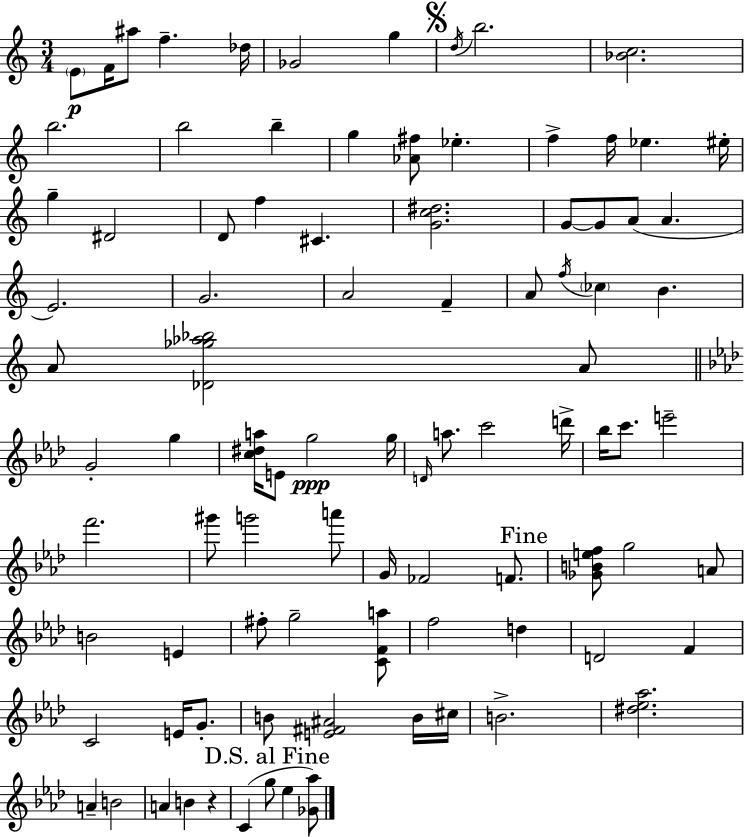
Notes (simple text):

E4/e F4/s A#5/e F5/q. Db5/s Gb4/h G5/q {D5/s} B5/h. [Bb4,C5]/h. B5/h. B5/h B5/q G5/q [Ab4,F#5]/e Eb5/q. F5/q F5/s Eb5/q. E#5/s G5/q D#4/h D4/e F5/q C#4/q. [G4,C5,D#5]/h. G4/e G4/e A4/e A4/q. E4/h. G4/h. A4/h F4/q A4/e {F5/s} Cb5/q B4/q. A4/e [Db4,Gb5,Ab5,Bb5]/h A4/e G4/h G5/q [C5,D#5,A5]/s E4/e G5/h G5/s {D4/s} A5/e. C6/h D6/s Bb5/s C6/e. E6/h F6/h. G#6/e G6/h A6/e G4/s Fb4/h F4/e. [Gb4,B4,E5,F5]/e G5/h A4/e B4/h E4/q F#5/e G5/h [C4,F4,A5]/e F5/h D5/q D4/h F4/q C4/h E4/s G4/e. B4/e [E4,F#4,A#4]/h B4/s C#5/s B4/h. [D#5,Eb5,Ab5]/h. A4/q B4/h A4/q B4/q R/q C4/q G5/e Eb5/q [Gb4,Ab5]/e